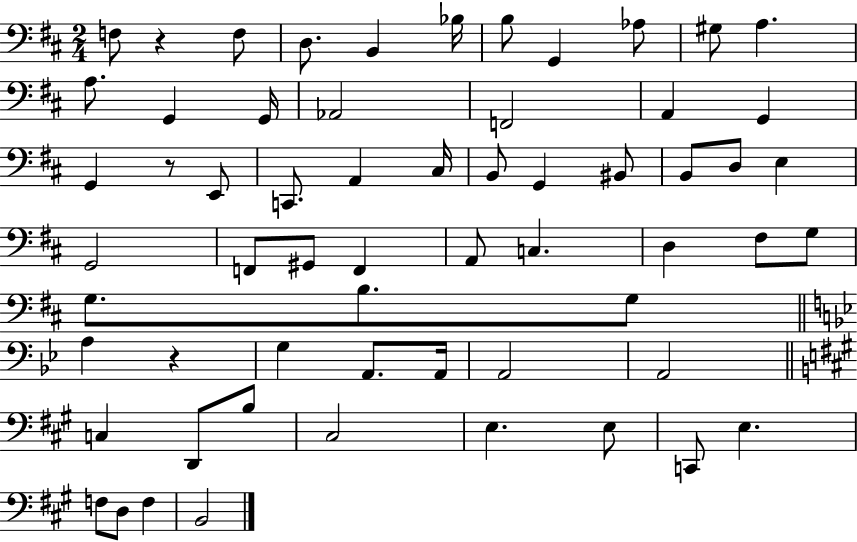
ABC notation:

X:1
T:
M:2/4
L:1/8
K:D clef=bass
=F, z2 =F, | D,3/2 B,,2 _B,/2 | B, G,,2 _A, | ^G, A,3 |
A,3/2 G,,2 G,,/2 | _A,,4 | =F,,4 | A,,2 G,,2 |
G,,2 z E,, | =C,,3/2 A,,2 ^C,/2 | B,, G,,2 ^B,, | B,, D, E,2 |
G,,4 | =F,, ^G,, =F,,2 | A,, =C,3 | D,2 F, G, |
G,3/2 B,3/2 G, ||
K:Bb clef=bass
A,2 z2 | G,2 A,,3/2 A,,/2 | A,,4 | A,,4 ||
K:A clef=bass
=C,2 D,, B, | C,4 | E,3 E, | =C,, E,3 |
=F, D, =F,2 | B,,4 |]